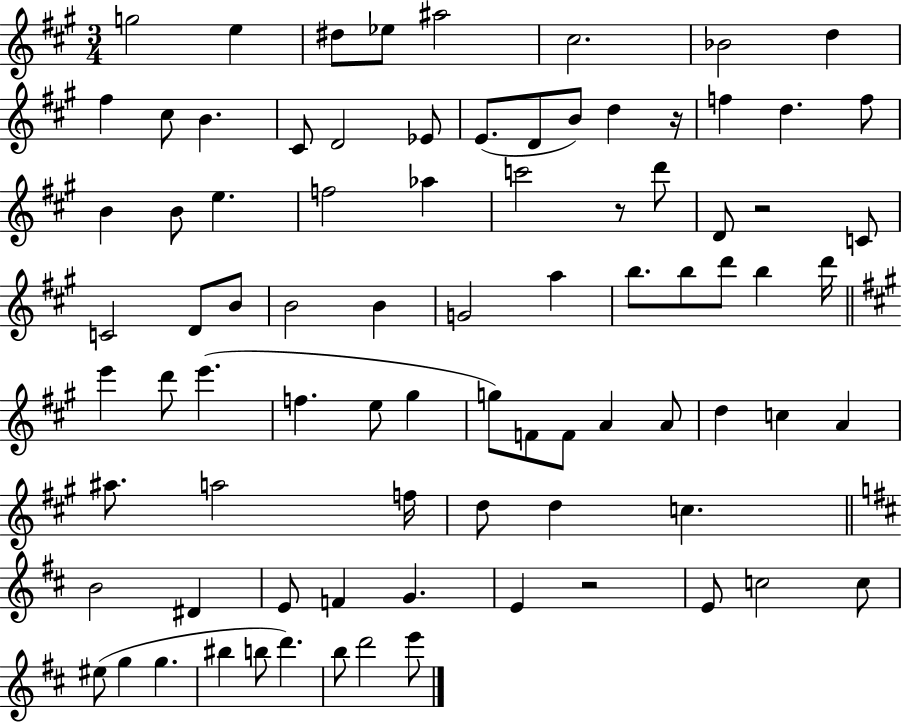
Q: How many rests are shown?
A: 4